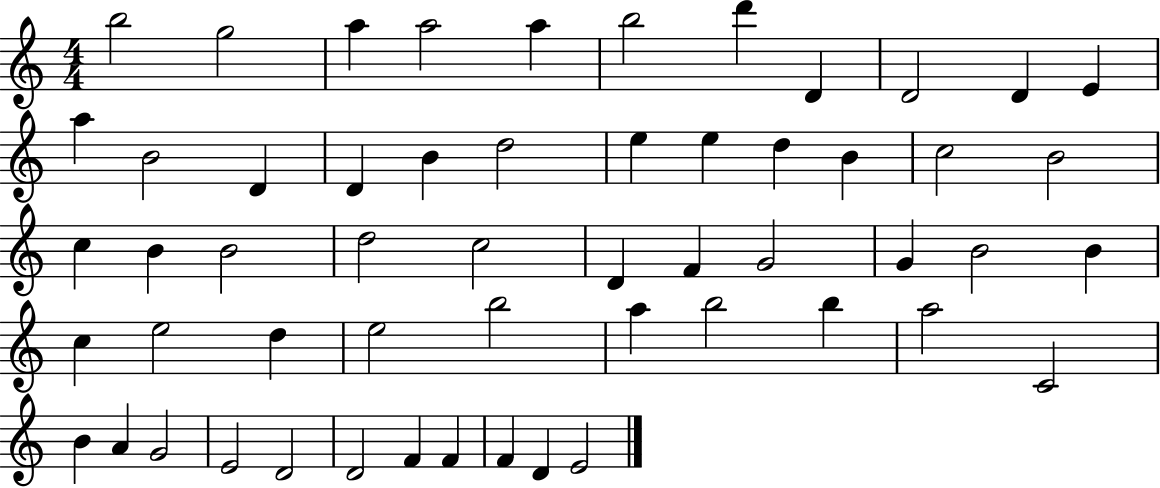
B5/h G5/h A5/q A5/h A5/q B5/h D6/q D4/q D4/h D4/q E4/q A5/q B4/h D4/q D4/q B4/q D5/h E5/q E5/q D5/q B4/q C5/h B4/h C5/q B4/q B4/h D5/h C5/h D4/q F4/q G4/h G4/q B4/h B4/q C5/q E5/h D5/q E5/h B5/h A5/q B5/h B5/q A5/h C4/h B4/q A4/q G4/h E4/h D4/h D4/h F4/q F4/q F4/q D4/q E4/h